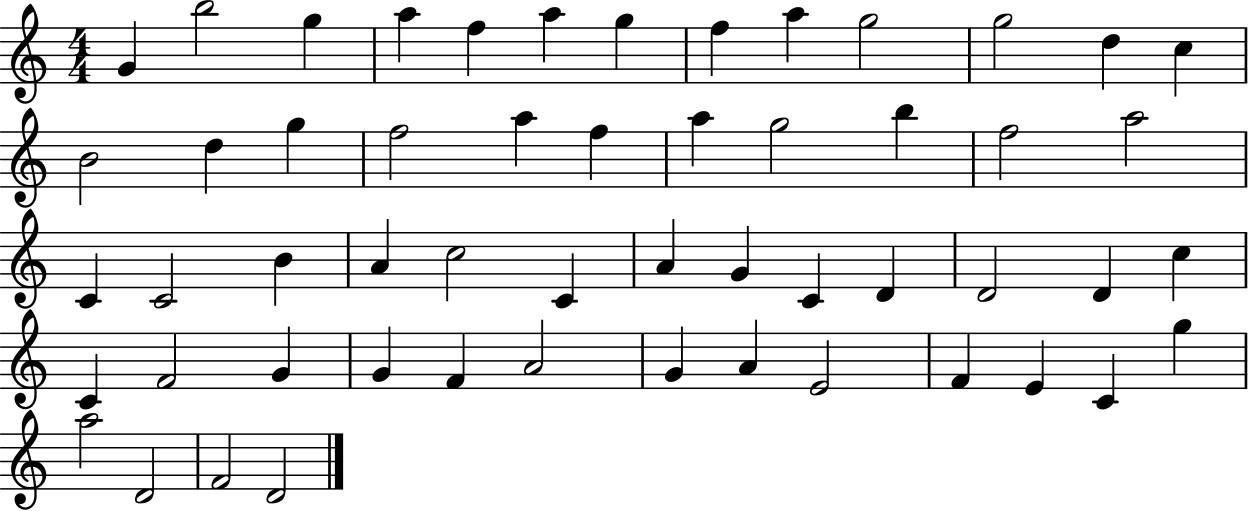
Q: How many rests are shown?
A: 0